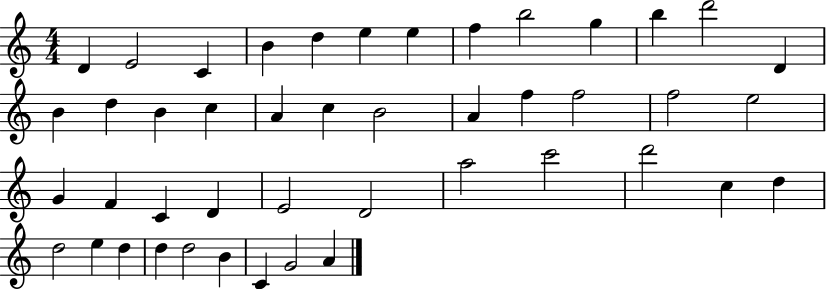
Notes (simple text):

D4/q E4/h C4/q B4/q D5/q E5/q E5/q F5/q B5/h G5/q B5/q D6/h D4/q B4/q D5/q B4/q C5/q A4/q C5/q B4/h A4/q F5/q F5/h F5/h E5/h G4/q F4/q C4/q D4/q E4/h D4/h A5/h C6/h D6/h C5/q D5/q D5/h E5/q D5/q D5/q D5/h B4/q C4/q G4/h A4/q